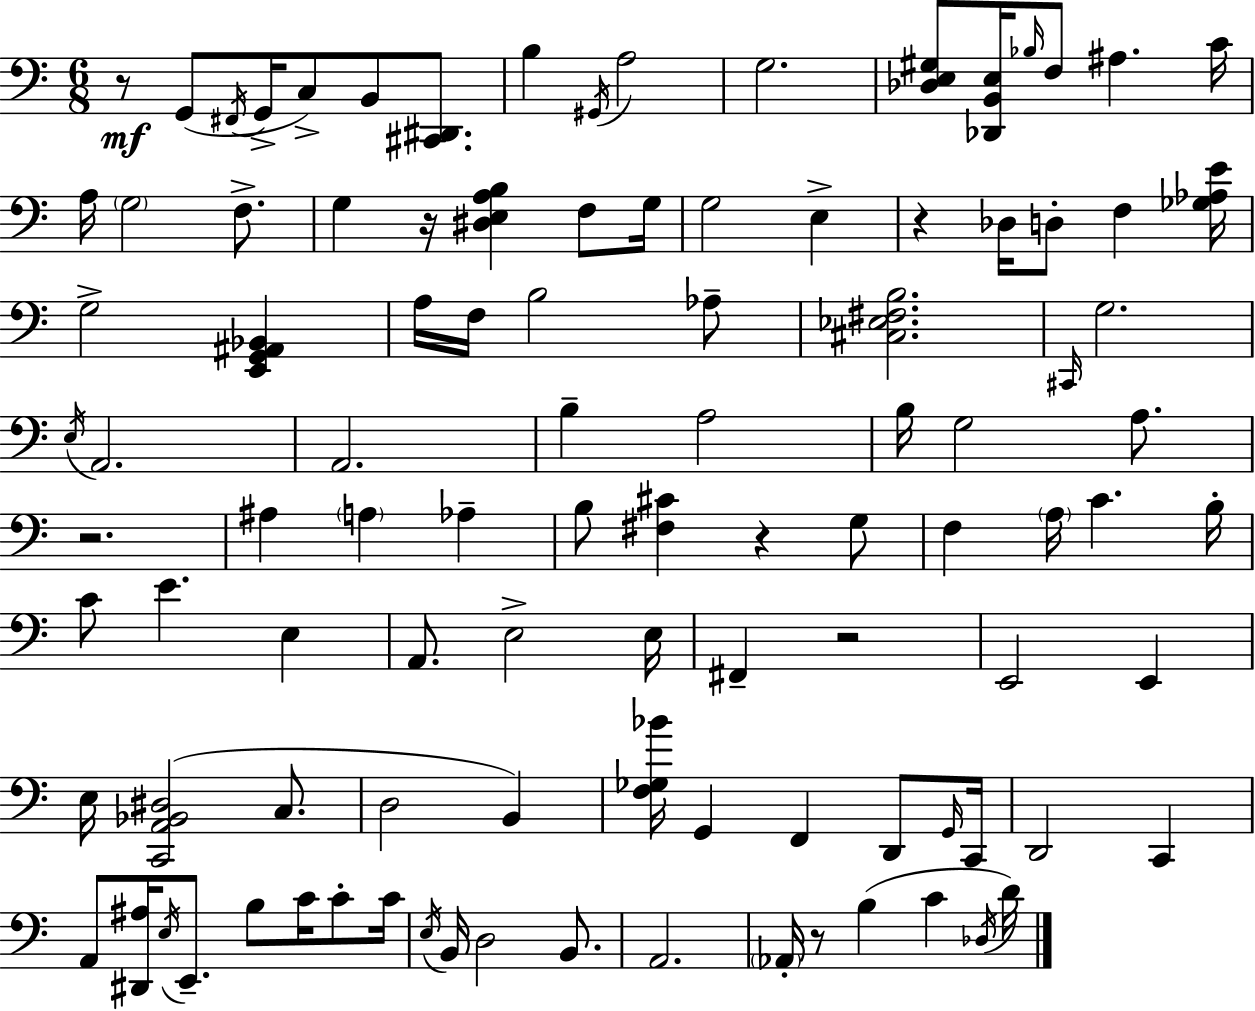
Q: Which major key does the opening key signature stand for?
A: C major